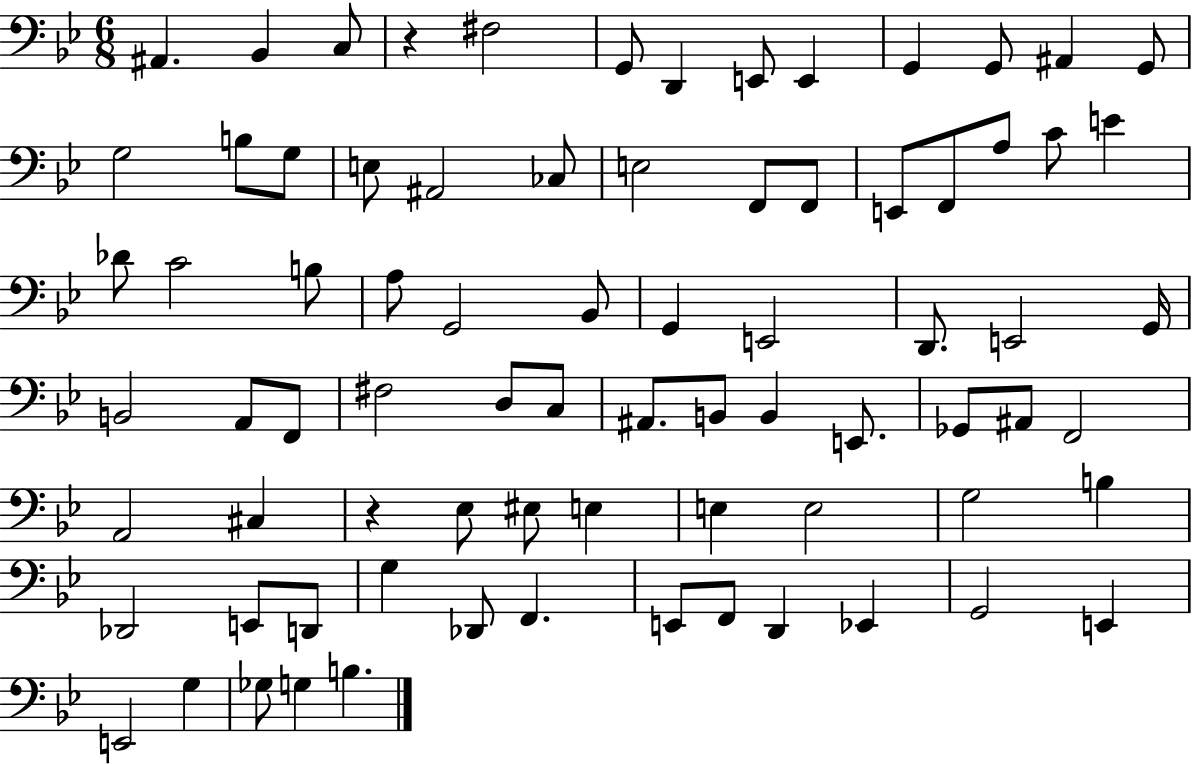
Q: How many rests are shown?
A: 2